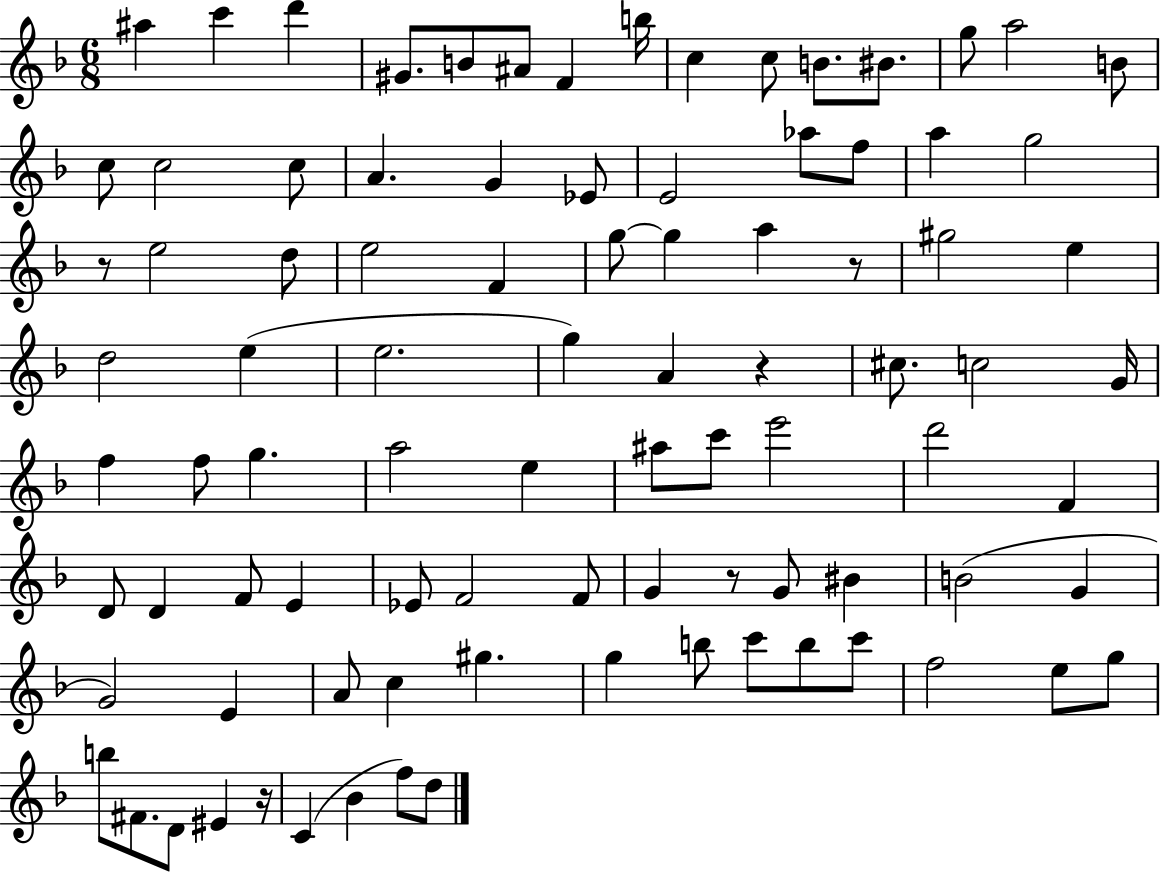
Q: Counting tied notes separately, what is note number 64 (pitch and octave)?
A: B4